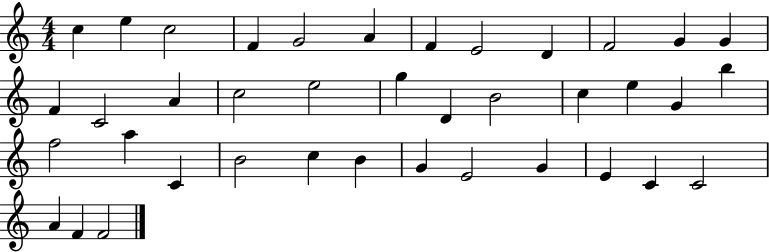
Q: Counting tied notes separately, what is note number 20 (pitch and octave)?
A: B4